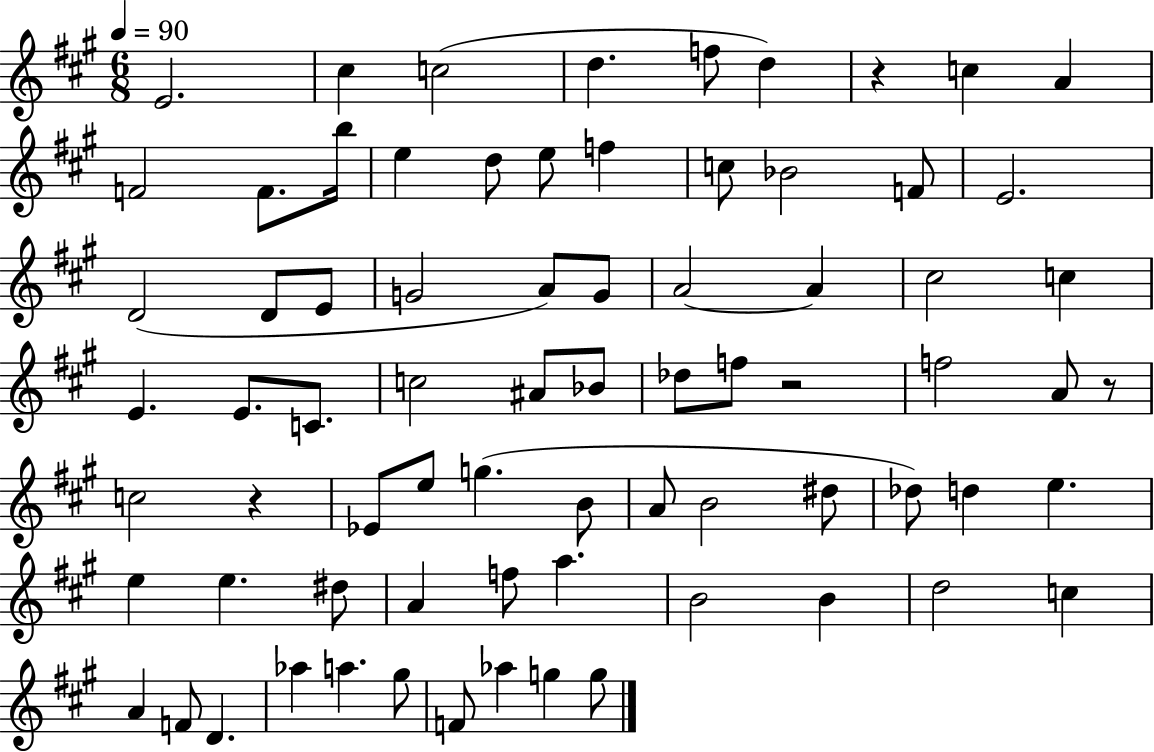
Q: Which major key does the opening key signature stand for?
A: A major